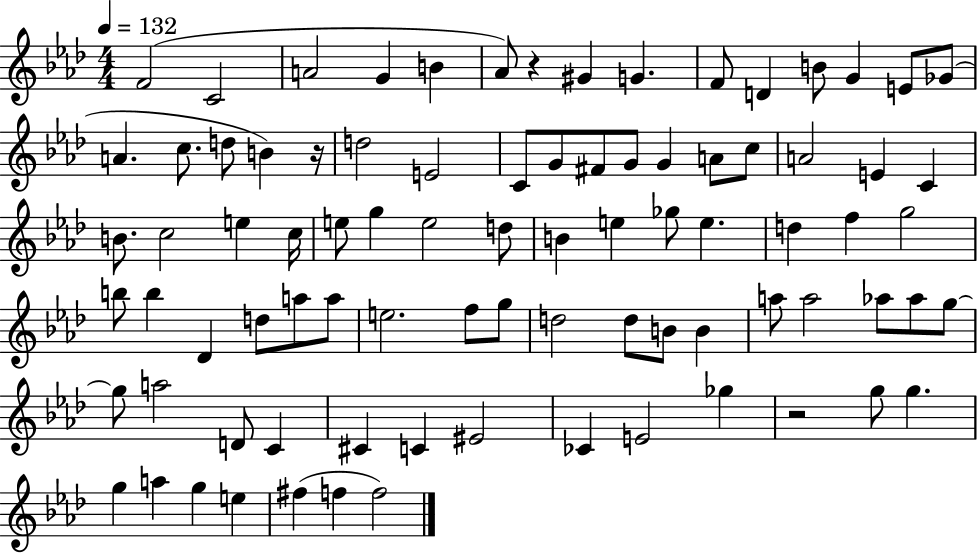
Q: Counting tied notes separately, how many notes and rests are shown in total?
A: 85